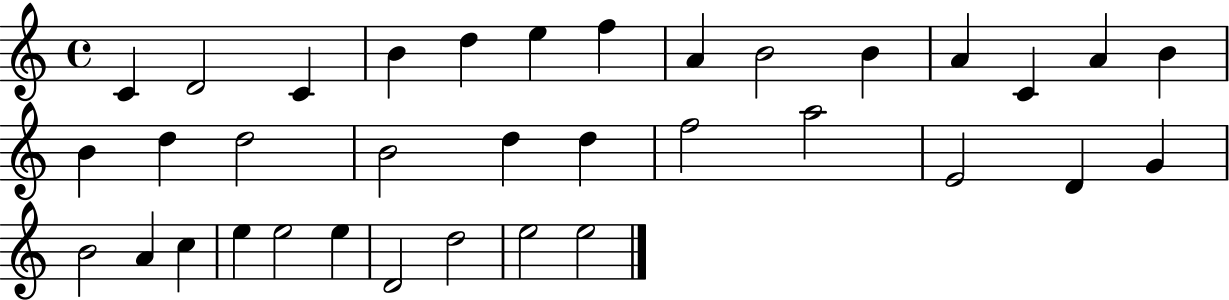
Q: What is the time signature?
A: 4/4